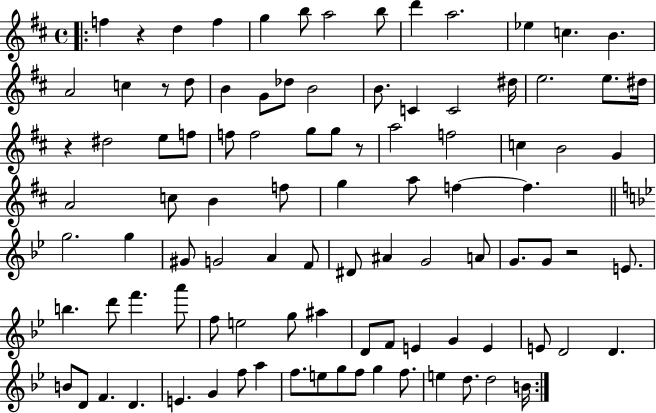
X:1
T:
M:C
L:1/8
K:D
|: =f2 z2 d2 =f2 | g2 b a4 b | d'2 a6 | _e2 =c3 B3 |
A4 =c2 z d | B2 G _d B4 | B3/2 =C2 =C4 ^d/2 | e6 e3/2 ^d/2 |
z2 ^d4 e =f | =f =f4 g g z | a4 =f4 | =c2 B4 G2 |
A4 =c B2 =f | g2 a =f2- =f3 ||
K:Gm
g6 g2 | ^G =G4 A2 F | ^D ^A2 G4 =A | G3/2 G z4 =E3/2 |
=b3 d' f'3 a' | f =e4 g ^a2 | D F =E2 G2 =E2 | =E D4 D3 |
=B D F3 D3 | =E3 G2 f a2 | f3/2 =e g f g2 f3/2 | =e2 d3/2 d4 =B/2 :|